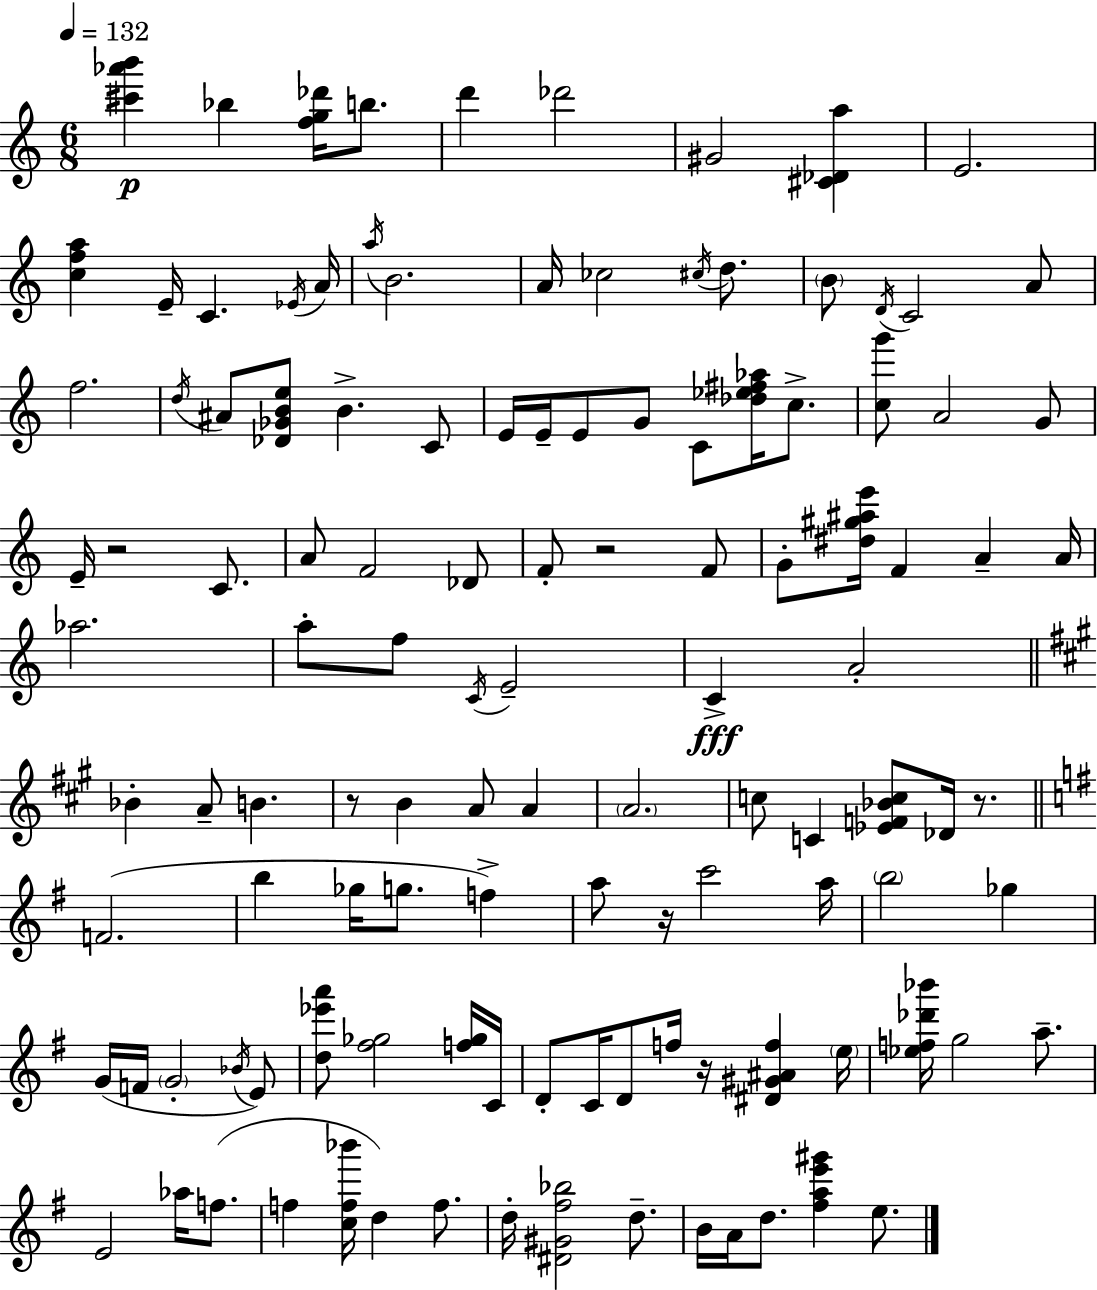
X:1
T:
M:6/8
L:1/8
Q:1/4=132
K:Am
!p![^c'_a'b']2 _b2 [fg_d']/2 =b3/2 | d'2 _d'4 | ^G4 [^C_Da]2 | E6 |
[cfa]2 !tenuto!E/2 C3 {/_E/2} A/2 | {/a/2} B6 | A/2 _c4 {/^c/2} d3/2 | B {/D/2} C4 A |
f6 | {/d/2} ^A [_D_GBe] !accent!B3 C | E/2 !tenuto!E/2 E G C [_d_e^f_a]/2 !accent!c3/2 | [cg'] A4 G |
!tenuto!E/2 z4 C3/2 | A F4 _D | .F z4 F | .G [^d^g^ae']/2 F2 !tenuto!=A2 =A/2 |
_a6 | .a f {/C/2} !tenuto!E4 | !fff!!accent!C2 .A4 ||
K:A
._B2 !tenuto!A =B3 | z B2 A A2 | A6 | =c =C2 [_E=F_B=c] _D/2 z3/2 ||
K:Em
(=F6 | b2 _g/2 =g3/2 !accent!=f2) | a z/2 c'4 a/2 | b4 _g2 |
(G/2 =F/2 .G4 {/_B/2} E) | [d_e'a'] [f_g]4 [=f_g]/2 C/2 | .D C/2 D =f/2 z/2 [^D^G^A=f]2 e/2 | [_e=f_d'_b']/2 g4 !tenuto!a3/2 |
E4 _a/2 (=f3/2 | =f2 [c=f_b']/2 d2) =f3/2 | .d/2 [^D^Gf_b]4 !tenuto!=d3/2 | B/2 A/2 d3/2 [fae'^g']2 e3/2 |]